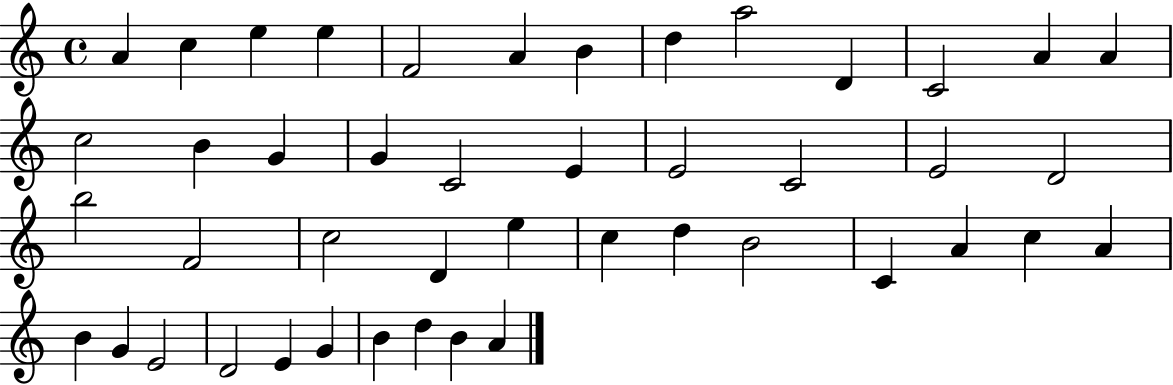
A4/q C5/q E5/q E5/q F4/h A4/q B4/q D5/q A5/h D4/q C4/h A4/q A4/q C5/h B4/q G4/q G4/q C4/h E4/q E4/h C4/h E4/h D4/h B5/h F4/h C5/h D4/q E5/q C5/q D5/q B4/h C4/q A4/q C5/q A4/q B4/q G4/q E4/h D4/h E4/q G4/q B4/q D5/q B4/q A4/q